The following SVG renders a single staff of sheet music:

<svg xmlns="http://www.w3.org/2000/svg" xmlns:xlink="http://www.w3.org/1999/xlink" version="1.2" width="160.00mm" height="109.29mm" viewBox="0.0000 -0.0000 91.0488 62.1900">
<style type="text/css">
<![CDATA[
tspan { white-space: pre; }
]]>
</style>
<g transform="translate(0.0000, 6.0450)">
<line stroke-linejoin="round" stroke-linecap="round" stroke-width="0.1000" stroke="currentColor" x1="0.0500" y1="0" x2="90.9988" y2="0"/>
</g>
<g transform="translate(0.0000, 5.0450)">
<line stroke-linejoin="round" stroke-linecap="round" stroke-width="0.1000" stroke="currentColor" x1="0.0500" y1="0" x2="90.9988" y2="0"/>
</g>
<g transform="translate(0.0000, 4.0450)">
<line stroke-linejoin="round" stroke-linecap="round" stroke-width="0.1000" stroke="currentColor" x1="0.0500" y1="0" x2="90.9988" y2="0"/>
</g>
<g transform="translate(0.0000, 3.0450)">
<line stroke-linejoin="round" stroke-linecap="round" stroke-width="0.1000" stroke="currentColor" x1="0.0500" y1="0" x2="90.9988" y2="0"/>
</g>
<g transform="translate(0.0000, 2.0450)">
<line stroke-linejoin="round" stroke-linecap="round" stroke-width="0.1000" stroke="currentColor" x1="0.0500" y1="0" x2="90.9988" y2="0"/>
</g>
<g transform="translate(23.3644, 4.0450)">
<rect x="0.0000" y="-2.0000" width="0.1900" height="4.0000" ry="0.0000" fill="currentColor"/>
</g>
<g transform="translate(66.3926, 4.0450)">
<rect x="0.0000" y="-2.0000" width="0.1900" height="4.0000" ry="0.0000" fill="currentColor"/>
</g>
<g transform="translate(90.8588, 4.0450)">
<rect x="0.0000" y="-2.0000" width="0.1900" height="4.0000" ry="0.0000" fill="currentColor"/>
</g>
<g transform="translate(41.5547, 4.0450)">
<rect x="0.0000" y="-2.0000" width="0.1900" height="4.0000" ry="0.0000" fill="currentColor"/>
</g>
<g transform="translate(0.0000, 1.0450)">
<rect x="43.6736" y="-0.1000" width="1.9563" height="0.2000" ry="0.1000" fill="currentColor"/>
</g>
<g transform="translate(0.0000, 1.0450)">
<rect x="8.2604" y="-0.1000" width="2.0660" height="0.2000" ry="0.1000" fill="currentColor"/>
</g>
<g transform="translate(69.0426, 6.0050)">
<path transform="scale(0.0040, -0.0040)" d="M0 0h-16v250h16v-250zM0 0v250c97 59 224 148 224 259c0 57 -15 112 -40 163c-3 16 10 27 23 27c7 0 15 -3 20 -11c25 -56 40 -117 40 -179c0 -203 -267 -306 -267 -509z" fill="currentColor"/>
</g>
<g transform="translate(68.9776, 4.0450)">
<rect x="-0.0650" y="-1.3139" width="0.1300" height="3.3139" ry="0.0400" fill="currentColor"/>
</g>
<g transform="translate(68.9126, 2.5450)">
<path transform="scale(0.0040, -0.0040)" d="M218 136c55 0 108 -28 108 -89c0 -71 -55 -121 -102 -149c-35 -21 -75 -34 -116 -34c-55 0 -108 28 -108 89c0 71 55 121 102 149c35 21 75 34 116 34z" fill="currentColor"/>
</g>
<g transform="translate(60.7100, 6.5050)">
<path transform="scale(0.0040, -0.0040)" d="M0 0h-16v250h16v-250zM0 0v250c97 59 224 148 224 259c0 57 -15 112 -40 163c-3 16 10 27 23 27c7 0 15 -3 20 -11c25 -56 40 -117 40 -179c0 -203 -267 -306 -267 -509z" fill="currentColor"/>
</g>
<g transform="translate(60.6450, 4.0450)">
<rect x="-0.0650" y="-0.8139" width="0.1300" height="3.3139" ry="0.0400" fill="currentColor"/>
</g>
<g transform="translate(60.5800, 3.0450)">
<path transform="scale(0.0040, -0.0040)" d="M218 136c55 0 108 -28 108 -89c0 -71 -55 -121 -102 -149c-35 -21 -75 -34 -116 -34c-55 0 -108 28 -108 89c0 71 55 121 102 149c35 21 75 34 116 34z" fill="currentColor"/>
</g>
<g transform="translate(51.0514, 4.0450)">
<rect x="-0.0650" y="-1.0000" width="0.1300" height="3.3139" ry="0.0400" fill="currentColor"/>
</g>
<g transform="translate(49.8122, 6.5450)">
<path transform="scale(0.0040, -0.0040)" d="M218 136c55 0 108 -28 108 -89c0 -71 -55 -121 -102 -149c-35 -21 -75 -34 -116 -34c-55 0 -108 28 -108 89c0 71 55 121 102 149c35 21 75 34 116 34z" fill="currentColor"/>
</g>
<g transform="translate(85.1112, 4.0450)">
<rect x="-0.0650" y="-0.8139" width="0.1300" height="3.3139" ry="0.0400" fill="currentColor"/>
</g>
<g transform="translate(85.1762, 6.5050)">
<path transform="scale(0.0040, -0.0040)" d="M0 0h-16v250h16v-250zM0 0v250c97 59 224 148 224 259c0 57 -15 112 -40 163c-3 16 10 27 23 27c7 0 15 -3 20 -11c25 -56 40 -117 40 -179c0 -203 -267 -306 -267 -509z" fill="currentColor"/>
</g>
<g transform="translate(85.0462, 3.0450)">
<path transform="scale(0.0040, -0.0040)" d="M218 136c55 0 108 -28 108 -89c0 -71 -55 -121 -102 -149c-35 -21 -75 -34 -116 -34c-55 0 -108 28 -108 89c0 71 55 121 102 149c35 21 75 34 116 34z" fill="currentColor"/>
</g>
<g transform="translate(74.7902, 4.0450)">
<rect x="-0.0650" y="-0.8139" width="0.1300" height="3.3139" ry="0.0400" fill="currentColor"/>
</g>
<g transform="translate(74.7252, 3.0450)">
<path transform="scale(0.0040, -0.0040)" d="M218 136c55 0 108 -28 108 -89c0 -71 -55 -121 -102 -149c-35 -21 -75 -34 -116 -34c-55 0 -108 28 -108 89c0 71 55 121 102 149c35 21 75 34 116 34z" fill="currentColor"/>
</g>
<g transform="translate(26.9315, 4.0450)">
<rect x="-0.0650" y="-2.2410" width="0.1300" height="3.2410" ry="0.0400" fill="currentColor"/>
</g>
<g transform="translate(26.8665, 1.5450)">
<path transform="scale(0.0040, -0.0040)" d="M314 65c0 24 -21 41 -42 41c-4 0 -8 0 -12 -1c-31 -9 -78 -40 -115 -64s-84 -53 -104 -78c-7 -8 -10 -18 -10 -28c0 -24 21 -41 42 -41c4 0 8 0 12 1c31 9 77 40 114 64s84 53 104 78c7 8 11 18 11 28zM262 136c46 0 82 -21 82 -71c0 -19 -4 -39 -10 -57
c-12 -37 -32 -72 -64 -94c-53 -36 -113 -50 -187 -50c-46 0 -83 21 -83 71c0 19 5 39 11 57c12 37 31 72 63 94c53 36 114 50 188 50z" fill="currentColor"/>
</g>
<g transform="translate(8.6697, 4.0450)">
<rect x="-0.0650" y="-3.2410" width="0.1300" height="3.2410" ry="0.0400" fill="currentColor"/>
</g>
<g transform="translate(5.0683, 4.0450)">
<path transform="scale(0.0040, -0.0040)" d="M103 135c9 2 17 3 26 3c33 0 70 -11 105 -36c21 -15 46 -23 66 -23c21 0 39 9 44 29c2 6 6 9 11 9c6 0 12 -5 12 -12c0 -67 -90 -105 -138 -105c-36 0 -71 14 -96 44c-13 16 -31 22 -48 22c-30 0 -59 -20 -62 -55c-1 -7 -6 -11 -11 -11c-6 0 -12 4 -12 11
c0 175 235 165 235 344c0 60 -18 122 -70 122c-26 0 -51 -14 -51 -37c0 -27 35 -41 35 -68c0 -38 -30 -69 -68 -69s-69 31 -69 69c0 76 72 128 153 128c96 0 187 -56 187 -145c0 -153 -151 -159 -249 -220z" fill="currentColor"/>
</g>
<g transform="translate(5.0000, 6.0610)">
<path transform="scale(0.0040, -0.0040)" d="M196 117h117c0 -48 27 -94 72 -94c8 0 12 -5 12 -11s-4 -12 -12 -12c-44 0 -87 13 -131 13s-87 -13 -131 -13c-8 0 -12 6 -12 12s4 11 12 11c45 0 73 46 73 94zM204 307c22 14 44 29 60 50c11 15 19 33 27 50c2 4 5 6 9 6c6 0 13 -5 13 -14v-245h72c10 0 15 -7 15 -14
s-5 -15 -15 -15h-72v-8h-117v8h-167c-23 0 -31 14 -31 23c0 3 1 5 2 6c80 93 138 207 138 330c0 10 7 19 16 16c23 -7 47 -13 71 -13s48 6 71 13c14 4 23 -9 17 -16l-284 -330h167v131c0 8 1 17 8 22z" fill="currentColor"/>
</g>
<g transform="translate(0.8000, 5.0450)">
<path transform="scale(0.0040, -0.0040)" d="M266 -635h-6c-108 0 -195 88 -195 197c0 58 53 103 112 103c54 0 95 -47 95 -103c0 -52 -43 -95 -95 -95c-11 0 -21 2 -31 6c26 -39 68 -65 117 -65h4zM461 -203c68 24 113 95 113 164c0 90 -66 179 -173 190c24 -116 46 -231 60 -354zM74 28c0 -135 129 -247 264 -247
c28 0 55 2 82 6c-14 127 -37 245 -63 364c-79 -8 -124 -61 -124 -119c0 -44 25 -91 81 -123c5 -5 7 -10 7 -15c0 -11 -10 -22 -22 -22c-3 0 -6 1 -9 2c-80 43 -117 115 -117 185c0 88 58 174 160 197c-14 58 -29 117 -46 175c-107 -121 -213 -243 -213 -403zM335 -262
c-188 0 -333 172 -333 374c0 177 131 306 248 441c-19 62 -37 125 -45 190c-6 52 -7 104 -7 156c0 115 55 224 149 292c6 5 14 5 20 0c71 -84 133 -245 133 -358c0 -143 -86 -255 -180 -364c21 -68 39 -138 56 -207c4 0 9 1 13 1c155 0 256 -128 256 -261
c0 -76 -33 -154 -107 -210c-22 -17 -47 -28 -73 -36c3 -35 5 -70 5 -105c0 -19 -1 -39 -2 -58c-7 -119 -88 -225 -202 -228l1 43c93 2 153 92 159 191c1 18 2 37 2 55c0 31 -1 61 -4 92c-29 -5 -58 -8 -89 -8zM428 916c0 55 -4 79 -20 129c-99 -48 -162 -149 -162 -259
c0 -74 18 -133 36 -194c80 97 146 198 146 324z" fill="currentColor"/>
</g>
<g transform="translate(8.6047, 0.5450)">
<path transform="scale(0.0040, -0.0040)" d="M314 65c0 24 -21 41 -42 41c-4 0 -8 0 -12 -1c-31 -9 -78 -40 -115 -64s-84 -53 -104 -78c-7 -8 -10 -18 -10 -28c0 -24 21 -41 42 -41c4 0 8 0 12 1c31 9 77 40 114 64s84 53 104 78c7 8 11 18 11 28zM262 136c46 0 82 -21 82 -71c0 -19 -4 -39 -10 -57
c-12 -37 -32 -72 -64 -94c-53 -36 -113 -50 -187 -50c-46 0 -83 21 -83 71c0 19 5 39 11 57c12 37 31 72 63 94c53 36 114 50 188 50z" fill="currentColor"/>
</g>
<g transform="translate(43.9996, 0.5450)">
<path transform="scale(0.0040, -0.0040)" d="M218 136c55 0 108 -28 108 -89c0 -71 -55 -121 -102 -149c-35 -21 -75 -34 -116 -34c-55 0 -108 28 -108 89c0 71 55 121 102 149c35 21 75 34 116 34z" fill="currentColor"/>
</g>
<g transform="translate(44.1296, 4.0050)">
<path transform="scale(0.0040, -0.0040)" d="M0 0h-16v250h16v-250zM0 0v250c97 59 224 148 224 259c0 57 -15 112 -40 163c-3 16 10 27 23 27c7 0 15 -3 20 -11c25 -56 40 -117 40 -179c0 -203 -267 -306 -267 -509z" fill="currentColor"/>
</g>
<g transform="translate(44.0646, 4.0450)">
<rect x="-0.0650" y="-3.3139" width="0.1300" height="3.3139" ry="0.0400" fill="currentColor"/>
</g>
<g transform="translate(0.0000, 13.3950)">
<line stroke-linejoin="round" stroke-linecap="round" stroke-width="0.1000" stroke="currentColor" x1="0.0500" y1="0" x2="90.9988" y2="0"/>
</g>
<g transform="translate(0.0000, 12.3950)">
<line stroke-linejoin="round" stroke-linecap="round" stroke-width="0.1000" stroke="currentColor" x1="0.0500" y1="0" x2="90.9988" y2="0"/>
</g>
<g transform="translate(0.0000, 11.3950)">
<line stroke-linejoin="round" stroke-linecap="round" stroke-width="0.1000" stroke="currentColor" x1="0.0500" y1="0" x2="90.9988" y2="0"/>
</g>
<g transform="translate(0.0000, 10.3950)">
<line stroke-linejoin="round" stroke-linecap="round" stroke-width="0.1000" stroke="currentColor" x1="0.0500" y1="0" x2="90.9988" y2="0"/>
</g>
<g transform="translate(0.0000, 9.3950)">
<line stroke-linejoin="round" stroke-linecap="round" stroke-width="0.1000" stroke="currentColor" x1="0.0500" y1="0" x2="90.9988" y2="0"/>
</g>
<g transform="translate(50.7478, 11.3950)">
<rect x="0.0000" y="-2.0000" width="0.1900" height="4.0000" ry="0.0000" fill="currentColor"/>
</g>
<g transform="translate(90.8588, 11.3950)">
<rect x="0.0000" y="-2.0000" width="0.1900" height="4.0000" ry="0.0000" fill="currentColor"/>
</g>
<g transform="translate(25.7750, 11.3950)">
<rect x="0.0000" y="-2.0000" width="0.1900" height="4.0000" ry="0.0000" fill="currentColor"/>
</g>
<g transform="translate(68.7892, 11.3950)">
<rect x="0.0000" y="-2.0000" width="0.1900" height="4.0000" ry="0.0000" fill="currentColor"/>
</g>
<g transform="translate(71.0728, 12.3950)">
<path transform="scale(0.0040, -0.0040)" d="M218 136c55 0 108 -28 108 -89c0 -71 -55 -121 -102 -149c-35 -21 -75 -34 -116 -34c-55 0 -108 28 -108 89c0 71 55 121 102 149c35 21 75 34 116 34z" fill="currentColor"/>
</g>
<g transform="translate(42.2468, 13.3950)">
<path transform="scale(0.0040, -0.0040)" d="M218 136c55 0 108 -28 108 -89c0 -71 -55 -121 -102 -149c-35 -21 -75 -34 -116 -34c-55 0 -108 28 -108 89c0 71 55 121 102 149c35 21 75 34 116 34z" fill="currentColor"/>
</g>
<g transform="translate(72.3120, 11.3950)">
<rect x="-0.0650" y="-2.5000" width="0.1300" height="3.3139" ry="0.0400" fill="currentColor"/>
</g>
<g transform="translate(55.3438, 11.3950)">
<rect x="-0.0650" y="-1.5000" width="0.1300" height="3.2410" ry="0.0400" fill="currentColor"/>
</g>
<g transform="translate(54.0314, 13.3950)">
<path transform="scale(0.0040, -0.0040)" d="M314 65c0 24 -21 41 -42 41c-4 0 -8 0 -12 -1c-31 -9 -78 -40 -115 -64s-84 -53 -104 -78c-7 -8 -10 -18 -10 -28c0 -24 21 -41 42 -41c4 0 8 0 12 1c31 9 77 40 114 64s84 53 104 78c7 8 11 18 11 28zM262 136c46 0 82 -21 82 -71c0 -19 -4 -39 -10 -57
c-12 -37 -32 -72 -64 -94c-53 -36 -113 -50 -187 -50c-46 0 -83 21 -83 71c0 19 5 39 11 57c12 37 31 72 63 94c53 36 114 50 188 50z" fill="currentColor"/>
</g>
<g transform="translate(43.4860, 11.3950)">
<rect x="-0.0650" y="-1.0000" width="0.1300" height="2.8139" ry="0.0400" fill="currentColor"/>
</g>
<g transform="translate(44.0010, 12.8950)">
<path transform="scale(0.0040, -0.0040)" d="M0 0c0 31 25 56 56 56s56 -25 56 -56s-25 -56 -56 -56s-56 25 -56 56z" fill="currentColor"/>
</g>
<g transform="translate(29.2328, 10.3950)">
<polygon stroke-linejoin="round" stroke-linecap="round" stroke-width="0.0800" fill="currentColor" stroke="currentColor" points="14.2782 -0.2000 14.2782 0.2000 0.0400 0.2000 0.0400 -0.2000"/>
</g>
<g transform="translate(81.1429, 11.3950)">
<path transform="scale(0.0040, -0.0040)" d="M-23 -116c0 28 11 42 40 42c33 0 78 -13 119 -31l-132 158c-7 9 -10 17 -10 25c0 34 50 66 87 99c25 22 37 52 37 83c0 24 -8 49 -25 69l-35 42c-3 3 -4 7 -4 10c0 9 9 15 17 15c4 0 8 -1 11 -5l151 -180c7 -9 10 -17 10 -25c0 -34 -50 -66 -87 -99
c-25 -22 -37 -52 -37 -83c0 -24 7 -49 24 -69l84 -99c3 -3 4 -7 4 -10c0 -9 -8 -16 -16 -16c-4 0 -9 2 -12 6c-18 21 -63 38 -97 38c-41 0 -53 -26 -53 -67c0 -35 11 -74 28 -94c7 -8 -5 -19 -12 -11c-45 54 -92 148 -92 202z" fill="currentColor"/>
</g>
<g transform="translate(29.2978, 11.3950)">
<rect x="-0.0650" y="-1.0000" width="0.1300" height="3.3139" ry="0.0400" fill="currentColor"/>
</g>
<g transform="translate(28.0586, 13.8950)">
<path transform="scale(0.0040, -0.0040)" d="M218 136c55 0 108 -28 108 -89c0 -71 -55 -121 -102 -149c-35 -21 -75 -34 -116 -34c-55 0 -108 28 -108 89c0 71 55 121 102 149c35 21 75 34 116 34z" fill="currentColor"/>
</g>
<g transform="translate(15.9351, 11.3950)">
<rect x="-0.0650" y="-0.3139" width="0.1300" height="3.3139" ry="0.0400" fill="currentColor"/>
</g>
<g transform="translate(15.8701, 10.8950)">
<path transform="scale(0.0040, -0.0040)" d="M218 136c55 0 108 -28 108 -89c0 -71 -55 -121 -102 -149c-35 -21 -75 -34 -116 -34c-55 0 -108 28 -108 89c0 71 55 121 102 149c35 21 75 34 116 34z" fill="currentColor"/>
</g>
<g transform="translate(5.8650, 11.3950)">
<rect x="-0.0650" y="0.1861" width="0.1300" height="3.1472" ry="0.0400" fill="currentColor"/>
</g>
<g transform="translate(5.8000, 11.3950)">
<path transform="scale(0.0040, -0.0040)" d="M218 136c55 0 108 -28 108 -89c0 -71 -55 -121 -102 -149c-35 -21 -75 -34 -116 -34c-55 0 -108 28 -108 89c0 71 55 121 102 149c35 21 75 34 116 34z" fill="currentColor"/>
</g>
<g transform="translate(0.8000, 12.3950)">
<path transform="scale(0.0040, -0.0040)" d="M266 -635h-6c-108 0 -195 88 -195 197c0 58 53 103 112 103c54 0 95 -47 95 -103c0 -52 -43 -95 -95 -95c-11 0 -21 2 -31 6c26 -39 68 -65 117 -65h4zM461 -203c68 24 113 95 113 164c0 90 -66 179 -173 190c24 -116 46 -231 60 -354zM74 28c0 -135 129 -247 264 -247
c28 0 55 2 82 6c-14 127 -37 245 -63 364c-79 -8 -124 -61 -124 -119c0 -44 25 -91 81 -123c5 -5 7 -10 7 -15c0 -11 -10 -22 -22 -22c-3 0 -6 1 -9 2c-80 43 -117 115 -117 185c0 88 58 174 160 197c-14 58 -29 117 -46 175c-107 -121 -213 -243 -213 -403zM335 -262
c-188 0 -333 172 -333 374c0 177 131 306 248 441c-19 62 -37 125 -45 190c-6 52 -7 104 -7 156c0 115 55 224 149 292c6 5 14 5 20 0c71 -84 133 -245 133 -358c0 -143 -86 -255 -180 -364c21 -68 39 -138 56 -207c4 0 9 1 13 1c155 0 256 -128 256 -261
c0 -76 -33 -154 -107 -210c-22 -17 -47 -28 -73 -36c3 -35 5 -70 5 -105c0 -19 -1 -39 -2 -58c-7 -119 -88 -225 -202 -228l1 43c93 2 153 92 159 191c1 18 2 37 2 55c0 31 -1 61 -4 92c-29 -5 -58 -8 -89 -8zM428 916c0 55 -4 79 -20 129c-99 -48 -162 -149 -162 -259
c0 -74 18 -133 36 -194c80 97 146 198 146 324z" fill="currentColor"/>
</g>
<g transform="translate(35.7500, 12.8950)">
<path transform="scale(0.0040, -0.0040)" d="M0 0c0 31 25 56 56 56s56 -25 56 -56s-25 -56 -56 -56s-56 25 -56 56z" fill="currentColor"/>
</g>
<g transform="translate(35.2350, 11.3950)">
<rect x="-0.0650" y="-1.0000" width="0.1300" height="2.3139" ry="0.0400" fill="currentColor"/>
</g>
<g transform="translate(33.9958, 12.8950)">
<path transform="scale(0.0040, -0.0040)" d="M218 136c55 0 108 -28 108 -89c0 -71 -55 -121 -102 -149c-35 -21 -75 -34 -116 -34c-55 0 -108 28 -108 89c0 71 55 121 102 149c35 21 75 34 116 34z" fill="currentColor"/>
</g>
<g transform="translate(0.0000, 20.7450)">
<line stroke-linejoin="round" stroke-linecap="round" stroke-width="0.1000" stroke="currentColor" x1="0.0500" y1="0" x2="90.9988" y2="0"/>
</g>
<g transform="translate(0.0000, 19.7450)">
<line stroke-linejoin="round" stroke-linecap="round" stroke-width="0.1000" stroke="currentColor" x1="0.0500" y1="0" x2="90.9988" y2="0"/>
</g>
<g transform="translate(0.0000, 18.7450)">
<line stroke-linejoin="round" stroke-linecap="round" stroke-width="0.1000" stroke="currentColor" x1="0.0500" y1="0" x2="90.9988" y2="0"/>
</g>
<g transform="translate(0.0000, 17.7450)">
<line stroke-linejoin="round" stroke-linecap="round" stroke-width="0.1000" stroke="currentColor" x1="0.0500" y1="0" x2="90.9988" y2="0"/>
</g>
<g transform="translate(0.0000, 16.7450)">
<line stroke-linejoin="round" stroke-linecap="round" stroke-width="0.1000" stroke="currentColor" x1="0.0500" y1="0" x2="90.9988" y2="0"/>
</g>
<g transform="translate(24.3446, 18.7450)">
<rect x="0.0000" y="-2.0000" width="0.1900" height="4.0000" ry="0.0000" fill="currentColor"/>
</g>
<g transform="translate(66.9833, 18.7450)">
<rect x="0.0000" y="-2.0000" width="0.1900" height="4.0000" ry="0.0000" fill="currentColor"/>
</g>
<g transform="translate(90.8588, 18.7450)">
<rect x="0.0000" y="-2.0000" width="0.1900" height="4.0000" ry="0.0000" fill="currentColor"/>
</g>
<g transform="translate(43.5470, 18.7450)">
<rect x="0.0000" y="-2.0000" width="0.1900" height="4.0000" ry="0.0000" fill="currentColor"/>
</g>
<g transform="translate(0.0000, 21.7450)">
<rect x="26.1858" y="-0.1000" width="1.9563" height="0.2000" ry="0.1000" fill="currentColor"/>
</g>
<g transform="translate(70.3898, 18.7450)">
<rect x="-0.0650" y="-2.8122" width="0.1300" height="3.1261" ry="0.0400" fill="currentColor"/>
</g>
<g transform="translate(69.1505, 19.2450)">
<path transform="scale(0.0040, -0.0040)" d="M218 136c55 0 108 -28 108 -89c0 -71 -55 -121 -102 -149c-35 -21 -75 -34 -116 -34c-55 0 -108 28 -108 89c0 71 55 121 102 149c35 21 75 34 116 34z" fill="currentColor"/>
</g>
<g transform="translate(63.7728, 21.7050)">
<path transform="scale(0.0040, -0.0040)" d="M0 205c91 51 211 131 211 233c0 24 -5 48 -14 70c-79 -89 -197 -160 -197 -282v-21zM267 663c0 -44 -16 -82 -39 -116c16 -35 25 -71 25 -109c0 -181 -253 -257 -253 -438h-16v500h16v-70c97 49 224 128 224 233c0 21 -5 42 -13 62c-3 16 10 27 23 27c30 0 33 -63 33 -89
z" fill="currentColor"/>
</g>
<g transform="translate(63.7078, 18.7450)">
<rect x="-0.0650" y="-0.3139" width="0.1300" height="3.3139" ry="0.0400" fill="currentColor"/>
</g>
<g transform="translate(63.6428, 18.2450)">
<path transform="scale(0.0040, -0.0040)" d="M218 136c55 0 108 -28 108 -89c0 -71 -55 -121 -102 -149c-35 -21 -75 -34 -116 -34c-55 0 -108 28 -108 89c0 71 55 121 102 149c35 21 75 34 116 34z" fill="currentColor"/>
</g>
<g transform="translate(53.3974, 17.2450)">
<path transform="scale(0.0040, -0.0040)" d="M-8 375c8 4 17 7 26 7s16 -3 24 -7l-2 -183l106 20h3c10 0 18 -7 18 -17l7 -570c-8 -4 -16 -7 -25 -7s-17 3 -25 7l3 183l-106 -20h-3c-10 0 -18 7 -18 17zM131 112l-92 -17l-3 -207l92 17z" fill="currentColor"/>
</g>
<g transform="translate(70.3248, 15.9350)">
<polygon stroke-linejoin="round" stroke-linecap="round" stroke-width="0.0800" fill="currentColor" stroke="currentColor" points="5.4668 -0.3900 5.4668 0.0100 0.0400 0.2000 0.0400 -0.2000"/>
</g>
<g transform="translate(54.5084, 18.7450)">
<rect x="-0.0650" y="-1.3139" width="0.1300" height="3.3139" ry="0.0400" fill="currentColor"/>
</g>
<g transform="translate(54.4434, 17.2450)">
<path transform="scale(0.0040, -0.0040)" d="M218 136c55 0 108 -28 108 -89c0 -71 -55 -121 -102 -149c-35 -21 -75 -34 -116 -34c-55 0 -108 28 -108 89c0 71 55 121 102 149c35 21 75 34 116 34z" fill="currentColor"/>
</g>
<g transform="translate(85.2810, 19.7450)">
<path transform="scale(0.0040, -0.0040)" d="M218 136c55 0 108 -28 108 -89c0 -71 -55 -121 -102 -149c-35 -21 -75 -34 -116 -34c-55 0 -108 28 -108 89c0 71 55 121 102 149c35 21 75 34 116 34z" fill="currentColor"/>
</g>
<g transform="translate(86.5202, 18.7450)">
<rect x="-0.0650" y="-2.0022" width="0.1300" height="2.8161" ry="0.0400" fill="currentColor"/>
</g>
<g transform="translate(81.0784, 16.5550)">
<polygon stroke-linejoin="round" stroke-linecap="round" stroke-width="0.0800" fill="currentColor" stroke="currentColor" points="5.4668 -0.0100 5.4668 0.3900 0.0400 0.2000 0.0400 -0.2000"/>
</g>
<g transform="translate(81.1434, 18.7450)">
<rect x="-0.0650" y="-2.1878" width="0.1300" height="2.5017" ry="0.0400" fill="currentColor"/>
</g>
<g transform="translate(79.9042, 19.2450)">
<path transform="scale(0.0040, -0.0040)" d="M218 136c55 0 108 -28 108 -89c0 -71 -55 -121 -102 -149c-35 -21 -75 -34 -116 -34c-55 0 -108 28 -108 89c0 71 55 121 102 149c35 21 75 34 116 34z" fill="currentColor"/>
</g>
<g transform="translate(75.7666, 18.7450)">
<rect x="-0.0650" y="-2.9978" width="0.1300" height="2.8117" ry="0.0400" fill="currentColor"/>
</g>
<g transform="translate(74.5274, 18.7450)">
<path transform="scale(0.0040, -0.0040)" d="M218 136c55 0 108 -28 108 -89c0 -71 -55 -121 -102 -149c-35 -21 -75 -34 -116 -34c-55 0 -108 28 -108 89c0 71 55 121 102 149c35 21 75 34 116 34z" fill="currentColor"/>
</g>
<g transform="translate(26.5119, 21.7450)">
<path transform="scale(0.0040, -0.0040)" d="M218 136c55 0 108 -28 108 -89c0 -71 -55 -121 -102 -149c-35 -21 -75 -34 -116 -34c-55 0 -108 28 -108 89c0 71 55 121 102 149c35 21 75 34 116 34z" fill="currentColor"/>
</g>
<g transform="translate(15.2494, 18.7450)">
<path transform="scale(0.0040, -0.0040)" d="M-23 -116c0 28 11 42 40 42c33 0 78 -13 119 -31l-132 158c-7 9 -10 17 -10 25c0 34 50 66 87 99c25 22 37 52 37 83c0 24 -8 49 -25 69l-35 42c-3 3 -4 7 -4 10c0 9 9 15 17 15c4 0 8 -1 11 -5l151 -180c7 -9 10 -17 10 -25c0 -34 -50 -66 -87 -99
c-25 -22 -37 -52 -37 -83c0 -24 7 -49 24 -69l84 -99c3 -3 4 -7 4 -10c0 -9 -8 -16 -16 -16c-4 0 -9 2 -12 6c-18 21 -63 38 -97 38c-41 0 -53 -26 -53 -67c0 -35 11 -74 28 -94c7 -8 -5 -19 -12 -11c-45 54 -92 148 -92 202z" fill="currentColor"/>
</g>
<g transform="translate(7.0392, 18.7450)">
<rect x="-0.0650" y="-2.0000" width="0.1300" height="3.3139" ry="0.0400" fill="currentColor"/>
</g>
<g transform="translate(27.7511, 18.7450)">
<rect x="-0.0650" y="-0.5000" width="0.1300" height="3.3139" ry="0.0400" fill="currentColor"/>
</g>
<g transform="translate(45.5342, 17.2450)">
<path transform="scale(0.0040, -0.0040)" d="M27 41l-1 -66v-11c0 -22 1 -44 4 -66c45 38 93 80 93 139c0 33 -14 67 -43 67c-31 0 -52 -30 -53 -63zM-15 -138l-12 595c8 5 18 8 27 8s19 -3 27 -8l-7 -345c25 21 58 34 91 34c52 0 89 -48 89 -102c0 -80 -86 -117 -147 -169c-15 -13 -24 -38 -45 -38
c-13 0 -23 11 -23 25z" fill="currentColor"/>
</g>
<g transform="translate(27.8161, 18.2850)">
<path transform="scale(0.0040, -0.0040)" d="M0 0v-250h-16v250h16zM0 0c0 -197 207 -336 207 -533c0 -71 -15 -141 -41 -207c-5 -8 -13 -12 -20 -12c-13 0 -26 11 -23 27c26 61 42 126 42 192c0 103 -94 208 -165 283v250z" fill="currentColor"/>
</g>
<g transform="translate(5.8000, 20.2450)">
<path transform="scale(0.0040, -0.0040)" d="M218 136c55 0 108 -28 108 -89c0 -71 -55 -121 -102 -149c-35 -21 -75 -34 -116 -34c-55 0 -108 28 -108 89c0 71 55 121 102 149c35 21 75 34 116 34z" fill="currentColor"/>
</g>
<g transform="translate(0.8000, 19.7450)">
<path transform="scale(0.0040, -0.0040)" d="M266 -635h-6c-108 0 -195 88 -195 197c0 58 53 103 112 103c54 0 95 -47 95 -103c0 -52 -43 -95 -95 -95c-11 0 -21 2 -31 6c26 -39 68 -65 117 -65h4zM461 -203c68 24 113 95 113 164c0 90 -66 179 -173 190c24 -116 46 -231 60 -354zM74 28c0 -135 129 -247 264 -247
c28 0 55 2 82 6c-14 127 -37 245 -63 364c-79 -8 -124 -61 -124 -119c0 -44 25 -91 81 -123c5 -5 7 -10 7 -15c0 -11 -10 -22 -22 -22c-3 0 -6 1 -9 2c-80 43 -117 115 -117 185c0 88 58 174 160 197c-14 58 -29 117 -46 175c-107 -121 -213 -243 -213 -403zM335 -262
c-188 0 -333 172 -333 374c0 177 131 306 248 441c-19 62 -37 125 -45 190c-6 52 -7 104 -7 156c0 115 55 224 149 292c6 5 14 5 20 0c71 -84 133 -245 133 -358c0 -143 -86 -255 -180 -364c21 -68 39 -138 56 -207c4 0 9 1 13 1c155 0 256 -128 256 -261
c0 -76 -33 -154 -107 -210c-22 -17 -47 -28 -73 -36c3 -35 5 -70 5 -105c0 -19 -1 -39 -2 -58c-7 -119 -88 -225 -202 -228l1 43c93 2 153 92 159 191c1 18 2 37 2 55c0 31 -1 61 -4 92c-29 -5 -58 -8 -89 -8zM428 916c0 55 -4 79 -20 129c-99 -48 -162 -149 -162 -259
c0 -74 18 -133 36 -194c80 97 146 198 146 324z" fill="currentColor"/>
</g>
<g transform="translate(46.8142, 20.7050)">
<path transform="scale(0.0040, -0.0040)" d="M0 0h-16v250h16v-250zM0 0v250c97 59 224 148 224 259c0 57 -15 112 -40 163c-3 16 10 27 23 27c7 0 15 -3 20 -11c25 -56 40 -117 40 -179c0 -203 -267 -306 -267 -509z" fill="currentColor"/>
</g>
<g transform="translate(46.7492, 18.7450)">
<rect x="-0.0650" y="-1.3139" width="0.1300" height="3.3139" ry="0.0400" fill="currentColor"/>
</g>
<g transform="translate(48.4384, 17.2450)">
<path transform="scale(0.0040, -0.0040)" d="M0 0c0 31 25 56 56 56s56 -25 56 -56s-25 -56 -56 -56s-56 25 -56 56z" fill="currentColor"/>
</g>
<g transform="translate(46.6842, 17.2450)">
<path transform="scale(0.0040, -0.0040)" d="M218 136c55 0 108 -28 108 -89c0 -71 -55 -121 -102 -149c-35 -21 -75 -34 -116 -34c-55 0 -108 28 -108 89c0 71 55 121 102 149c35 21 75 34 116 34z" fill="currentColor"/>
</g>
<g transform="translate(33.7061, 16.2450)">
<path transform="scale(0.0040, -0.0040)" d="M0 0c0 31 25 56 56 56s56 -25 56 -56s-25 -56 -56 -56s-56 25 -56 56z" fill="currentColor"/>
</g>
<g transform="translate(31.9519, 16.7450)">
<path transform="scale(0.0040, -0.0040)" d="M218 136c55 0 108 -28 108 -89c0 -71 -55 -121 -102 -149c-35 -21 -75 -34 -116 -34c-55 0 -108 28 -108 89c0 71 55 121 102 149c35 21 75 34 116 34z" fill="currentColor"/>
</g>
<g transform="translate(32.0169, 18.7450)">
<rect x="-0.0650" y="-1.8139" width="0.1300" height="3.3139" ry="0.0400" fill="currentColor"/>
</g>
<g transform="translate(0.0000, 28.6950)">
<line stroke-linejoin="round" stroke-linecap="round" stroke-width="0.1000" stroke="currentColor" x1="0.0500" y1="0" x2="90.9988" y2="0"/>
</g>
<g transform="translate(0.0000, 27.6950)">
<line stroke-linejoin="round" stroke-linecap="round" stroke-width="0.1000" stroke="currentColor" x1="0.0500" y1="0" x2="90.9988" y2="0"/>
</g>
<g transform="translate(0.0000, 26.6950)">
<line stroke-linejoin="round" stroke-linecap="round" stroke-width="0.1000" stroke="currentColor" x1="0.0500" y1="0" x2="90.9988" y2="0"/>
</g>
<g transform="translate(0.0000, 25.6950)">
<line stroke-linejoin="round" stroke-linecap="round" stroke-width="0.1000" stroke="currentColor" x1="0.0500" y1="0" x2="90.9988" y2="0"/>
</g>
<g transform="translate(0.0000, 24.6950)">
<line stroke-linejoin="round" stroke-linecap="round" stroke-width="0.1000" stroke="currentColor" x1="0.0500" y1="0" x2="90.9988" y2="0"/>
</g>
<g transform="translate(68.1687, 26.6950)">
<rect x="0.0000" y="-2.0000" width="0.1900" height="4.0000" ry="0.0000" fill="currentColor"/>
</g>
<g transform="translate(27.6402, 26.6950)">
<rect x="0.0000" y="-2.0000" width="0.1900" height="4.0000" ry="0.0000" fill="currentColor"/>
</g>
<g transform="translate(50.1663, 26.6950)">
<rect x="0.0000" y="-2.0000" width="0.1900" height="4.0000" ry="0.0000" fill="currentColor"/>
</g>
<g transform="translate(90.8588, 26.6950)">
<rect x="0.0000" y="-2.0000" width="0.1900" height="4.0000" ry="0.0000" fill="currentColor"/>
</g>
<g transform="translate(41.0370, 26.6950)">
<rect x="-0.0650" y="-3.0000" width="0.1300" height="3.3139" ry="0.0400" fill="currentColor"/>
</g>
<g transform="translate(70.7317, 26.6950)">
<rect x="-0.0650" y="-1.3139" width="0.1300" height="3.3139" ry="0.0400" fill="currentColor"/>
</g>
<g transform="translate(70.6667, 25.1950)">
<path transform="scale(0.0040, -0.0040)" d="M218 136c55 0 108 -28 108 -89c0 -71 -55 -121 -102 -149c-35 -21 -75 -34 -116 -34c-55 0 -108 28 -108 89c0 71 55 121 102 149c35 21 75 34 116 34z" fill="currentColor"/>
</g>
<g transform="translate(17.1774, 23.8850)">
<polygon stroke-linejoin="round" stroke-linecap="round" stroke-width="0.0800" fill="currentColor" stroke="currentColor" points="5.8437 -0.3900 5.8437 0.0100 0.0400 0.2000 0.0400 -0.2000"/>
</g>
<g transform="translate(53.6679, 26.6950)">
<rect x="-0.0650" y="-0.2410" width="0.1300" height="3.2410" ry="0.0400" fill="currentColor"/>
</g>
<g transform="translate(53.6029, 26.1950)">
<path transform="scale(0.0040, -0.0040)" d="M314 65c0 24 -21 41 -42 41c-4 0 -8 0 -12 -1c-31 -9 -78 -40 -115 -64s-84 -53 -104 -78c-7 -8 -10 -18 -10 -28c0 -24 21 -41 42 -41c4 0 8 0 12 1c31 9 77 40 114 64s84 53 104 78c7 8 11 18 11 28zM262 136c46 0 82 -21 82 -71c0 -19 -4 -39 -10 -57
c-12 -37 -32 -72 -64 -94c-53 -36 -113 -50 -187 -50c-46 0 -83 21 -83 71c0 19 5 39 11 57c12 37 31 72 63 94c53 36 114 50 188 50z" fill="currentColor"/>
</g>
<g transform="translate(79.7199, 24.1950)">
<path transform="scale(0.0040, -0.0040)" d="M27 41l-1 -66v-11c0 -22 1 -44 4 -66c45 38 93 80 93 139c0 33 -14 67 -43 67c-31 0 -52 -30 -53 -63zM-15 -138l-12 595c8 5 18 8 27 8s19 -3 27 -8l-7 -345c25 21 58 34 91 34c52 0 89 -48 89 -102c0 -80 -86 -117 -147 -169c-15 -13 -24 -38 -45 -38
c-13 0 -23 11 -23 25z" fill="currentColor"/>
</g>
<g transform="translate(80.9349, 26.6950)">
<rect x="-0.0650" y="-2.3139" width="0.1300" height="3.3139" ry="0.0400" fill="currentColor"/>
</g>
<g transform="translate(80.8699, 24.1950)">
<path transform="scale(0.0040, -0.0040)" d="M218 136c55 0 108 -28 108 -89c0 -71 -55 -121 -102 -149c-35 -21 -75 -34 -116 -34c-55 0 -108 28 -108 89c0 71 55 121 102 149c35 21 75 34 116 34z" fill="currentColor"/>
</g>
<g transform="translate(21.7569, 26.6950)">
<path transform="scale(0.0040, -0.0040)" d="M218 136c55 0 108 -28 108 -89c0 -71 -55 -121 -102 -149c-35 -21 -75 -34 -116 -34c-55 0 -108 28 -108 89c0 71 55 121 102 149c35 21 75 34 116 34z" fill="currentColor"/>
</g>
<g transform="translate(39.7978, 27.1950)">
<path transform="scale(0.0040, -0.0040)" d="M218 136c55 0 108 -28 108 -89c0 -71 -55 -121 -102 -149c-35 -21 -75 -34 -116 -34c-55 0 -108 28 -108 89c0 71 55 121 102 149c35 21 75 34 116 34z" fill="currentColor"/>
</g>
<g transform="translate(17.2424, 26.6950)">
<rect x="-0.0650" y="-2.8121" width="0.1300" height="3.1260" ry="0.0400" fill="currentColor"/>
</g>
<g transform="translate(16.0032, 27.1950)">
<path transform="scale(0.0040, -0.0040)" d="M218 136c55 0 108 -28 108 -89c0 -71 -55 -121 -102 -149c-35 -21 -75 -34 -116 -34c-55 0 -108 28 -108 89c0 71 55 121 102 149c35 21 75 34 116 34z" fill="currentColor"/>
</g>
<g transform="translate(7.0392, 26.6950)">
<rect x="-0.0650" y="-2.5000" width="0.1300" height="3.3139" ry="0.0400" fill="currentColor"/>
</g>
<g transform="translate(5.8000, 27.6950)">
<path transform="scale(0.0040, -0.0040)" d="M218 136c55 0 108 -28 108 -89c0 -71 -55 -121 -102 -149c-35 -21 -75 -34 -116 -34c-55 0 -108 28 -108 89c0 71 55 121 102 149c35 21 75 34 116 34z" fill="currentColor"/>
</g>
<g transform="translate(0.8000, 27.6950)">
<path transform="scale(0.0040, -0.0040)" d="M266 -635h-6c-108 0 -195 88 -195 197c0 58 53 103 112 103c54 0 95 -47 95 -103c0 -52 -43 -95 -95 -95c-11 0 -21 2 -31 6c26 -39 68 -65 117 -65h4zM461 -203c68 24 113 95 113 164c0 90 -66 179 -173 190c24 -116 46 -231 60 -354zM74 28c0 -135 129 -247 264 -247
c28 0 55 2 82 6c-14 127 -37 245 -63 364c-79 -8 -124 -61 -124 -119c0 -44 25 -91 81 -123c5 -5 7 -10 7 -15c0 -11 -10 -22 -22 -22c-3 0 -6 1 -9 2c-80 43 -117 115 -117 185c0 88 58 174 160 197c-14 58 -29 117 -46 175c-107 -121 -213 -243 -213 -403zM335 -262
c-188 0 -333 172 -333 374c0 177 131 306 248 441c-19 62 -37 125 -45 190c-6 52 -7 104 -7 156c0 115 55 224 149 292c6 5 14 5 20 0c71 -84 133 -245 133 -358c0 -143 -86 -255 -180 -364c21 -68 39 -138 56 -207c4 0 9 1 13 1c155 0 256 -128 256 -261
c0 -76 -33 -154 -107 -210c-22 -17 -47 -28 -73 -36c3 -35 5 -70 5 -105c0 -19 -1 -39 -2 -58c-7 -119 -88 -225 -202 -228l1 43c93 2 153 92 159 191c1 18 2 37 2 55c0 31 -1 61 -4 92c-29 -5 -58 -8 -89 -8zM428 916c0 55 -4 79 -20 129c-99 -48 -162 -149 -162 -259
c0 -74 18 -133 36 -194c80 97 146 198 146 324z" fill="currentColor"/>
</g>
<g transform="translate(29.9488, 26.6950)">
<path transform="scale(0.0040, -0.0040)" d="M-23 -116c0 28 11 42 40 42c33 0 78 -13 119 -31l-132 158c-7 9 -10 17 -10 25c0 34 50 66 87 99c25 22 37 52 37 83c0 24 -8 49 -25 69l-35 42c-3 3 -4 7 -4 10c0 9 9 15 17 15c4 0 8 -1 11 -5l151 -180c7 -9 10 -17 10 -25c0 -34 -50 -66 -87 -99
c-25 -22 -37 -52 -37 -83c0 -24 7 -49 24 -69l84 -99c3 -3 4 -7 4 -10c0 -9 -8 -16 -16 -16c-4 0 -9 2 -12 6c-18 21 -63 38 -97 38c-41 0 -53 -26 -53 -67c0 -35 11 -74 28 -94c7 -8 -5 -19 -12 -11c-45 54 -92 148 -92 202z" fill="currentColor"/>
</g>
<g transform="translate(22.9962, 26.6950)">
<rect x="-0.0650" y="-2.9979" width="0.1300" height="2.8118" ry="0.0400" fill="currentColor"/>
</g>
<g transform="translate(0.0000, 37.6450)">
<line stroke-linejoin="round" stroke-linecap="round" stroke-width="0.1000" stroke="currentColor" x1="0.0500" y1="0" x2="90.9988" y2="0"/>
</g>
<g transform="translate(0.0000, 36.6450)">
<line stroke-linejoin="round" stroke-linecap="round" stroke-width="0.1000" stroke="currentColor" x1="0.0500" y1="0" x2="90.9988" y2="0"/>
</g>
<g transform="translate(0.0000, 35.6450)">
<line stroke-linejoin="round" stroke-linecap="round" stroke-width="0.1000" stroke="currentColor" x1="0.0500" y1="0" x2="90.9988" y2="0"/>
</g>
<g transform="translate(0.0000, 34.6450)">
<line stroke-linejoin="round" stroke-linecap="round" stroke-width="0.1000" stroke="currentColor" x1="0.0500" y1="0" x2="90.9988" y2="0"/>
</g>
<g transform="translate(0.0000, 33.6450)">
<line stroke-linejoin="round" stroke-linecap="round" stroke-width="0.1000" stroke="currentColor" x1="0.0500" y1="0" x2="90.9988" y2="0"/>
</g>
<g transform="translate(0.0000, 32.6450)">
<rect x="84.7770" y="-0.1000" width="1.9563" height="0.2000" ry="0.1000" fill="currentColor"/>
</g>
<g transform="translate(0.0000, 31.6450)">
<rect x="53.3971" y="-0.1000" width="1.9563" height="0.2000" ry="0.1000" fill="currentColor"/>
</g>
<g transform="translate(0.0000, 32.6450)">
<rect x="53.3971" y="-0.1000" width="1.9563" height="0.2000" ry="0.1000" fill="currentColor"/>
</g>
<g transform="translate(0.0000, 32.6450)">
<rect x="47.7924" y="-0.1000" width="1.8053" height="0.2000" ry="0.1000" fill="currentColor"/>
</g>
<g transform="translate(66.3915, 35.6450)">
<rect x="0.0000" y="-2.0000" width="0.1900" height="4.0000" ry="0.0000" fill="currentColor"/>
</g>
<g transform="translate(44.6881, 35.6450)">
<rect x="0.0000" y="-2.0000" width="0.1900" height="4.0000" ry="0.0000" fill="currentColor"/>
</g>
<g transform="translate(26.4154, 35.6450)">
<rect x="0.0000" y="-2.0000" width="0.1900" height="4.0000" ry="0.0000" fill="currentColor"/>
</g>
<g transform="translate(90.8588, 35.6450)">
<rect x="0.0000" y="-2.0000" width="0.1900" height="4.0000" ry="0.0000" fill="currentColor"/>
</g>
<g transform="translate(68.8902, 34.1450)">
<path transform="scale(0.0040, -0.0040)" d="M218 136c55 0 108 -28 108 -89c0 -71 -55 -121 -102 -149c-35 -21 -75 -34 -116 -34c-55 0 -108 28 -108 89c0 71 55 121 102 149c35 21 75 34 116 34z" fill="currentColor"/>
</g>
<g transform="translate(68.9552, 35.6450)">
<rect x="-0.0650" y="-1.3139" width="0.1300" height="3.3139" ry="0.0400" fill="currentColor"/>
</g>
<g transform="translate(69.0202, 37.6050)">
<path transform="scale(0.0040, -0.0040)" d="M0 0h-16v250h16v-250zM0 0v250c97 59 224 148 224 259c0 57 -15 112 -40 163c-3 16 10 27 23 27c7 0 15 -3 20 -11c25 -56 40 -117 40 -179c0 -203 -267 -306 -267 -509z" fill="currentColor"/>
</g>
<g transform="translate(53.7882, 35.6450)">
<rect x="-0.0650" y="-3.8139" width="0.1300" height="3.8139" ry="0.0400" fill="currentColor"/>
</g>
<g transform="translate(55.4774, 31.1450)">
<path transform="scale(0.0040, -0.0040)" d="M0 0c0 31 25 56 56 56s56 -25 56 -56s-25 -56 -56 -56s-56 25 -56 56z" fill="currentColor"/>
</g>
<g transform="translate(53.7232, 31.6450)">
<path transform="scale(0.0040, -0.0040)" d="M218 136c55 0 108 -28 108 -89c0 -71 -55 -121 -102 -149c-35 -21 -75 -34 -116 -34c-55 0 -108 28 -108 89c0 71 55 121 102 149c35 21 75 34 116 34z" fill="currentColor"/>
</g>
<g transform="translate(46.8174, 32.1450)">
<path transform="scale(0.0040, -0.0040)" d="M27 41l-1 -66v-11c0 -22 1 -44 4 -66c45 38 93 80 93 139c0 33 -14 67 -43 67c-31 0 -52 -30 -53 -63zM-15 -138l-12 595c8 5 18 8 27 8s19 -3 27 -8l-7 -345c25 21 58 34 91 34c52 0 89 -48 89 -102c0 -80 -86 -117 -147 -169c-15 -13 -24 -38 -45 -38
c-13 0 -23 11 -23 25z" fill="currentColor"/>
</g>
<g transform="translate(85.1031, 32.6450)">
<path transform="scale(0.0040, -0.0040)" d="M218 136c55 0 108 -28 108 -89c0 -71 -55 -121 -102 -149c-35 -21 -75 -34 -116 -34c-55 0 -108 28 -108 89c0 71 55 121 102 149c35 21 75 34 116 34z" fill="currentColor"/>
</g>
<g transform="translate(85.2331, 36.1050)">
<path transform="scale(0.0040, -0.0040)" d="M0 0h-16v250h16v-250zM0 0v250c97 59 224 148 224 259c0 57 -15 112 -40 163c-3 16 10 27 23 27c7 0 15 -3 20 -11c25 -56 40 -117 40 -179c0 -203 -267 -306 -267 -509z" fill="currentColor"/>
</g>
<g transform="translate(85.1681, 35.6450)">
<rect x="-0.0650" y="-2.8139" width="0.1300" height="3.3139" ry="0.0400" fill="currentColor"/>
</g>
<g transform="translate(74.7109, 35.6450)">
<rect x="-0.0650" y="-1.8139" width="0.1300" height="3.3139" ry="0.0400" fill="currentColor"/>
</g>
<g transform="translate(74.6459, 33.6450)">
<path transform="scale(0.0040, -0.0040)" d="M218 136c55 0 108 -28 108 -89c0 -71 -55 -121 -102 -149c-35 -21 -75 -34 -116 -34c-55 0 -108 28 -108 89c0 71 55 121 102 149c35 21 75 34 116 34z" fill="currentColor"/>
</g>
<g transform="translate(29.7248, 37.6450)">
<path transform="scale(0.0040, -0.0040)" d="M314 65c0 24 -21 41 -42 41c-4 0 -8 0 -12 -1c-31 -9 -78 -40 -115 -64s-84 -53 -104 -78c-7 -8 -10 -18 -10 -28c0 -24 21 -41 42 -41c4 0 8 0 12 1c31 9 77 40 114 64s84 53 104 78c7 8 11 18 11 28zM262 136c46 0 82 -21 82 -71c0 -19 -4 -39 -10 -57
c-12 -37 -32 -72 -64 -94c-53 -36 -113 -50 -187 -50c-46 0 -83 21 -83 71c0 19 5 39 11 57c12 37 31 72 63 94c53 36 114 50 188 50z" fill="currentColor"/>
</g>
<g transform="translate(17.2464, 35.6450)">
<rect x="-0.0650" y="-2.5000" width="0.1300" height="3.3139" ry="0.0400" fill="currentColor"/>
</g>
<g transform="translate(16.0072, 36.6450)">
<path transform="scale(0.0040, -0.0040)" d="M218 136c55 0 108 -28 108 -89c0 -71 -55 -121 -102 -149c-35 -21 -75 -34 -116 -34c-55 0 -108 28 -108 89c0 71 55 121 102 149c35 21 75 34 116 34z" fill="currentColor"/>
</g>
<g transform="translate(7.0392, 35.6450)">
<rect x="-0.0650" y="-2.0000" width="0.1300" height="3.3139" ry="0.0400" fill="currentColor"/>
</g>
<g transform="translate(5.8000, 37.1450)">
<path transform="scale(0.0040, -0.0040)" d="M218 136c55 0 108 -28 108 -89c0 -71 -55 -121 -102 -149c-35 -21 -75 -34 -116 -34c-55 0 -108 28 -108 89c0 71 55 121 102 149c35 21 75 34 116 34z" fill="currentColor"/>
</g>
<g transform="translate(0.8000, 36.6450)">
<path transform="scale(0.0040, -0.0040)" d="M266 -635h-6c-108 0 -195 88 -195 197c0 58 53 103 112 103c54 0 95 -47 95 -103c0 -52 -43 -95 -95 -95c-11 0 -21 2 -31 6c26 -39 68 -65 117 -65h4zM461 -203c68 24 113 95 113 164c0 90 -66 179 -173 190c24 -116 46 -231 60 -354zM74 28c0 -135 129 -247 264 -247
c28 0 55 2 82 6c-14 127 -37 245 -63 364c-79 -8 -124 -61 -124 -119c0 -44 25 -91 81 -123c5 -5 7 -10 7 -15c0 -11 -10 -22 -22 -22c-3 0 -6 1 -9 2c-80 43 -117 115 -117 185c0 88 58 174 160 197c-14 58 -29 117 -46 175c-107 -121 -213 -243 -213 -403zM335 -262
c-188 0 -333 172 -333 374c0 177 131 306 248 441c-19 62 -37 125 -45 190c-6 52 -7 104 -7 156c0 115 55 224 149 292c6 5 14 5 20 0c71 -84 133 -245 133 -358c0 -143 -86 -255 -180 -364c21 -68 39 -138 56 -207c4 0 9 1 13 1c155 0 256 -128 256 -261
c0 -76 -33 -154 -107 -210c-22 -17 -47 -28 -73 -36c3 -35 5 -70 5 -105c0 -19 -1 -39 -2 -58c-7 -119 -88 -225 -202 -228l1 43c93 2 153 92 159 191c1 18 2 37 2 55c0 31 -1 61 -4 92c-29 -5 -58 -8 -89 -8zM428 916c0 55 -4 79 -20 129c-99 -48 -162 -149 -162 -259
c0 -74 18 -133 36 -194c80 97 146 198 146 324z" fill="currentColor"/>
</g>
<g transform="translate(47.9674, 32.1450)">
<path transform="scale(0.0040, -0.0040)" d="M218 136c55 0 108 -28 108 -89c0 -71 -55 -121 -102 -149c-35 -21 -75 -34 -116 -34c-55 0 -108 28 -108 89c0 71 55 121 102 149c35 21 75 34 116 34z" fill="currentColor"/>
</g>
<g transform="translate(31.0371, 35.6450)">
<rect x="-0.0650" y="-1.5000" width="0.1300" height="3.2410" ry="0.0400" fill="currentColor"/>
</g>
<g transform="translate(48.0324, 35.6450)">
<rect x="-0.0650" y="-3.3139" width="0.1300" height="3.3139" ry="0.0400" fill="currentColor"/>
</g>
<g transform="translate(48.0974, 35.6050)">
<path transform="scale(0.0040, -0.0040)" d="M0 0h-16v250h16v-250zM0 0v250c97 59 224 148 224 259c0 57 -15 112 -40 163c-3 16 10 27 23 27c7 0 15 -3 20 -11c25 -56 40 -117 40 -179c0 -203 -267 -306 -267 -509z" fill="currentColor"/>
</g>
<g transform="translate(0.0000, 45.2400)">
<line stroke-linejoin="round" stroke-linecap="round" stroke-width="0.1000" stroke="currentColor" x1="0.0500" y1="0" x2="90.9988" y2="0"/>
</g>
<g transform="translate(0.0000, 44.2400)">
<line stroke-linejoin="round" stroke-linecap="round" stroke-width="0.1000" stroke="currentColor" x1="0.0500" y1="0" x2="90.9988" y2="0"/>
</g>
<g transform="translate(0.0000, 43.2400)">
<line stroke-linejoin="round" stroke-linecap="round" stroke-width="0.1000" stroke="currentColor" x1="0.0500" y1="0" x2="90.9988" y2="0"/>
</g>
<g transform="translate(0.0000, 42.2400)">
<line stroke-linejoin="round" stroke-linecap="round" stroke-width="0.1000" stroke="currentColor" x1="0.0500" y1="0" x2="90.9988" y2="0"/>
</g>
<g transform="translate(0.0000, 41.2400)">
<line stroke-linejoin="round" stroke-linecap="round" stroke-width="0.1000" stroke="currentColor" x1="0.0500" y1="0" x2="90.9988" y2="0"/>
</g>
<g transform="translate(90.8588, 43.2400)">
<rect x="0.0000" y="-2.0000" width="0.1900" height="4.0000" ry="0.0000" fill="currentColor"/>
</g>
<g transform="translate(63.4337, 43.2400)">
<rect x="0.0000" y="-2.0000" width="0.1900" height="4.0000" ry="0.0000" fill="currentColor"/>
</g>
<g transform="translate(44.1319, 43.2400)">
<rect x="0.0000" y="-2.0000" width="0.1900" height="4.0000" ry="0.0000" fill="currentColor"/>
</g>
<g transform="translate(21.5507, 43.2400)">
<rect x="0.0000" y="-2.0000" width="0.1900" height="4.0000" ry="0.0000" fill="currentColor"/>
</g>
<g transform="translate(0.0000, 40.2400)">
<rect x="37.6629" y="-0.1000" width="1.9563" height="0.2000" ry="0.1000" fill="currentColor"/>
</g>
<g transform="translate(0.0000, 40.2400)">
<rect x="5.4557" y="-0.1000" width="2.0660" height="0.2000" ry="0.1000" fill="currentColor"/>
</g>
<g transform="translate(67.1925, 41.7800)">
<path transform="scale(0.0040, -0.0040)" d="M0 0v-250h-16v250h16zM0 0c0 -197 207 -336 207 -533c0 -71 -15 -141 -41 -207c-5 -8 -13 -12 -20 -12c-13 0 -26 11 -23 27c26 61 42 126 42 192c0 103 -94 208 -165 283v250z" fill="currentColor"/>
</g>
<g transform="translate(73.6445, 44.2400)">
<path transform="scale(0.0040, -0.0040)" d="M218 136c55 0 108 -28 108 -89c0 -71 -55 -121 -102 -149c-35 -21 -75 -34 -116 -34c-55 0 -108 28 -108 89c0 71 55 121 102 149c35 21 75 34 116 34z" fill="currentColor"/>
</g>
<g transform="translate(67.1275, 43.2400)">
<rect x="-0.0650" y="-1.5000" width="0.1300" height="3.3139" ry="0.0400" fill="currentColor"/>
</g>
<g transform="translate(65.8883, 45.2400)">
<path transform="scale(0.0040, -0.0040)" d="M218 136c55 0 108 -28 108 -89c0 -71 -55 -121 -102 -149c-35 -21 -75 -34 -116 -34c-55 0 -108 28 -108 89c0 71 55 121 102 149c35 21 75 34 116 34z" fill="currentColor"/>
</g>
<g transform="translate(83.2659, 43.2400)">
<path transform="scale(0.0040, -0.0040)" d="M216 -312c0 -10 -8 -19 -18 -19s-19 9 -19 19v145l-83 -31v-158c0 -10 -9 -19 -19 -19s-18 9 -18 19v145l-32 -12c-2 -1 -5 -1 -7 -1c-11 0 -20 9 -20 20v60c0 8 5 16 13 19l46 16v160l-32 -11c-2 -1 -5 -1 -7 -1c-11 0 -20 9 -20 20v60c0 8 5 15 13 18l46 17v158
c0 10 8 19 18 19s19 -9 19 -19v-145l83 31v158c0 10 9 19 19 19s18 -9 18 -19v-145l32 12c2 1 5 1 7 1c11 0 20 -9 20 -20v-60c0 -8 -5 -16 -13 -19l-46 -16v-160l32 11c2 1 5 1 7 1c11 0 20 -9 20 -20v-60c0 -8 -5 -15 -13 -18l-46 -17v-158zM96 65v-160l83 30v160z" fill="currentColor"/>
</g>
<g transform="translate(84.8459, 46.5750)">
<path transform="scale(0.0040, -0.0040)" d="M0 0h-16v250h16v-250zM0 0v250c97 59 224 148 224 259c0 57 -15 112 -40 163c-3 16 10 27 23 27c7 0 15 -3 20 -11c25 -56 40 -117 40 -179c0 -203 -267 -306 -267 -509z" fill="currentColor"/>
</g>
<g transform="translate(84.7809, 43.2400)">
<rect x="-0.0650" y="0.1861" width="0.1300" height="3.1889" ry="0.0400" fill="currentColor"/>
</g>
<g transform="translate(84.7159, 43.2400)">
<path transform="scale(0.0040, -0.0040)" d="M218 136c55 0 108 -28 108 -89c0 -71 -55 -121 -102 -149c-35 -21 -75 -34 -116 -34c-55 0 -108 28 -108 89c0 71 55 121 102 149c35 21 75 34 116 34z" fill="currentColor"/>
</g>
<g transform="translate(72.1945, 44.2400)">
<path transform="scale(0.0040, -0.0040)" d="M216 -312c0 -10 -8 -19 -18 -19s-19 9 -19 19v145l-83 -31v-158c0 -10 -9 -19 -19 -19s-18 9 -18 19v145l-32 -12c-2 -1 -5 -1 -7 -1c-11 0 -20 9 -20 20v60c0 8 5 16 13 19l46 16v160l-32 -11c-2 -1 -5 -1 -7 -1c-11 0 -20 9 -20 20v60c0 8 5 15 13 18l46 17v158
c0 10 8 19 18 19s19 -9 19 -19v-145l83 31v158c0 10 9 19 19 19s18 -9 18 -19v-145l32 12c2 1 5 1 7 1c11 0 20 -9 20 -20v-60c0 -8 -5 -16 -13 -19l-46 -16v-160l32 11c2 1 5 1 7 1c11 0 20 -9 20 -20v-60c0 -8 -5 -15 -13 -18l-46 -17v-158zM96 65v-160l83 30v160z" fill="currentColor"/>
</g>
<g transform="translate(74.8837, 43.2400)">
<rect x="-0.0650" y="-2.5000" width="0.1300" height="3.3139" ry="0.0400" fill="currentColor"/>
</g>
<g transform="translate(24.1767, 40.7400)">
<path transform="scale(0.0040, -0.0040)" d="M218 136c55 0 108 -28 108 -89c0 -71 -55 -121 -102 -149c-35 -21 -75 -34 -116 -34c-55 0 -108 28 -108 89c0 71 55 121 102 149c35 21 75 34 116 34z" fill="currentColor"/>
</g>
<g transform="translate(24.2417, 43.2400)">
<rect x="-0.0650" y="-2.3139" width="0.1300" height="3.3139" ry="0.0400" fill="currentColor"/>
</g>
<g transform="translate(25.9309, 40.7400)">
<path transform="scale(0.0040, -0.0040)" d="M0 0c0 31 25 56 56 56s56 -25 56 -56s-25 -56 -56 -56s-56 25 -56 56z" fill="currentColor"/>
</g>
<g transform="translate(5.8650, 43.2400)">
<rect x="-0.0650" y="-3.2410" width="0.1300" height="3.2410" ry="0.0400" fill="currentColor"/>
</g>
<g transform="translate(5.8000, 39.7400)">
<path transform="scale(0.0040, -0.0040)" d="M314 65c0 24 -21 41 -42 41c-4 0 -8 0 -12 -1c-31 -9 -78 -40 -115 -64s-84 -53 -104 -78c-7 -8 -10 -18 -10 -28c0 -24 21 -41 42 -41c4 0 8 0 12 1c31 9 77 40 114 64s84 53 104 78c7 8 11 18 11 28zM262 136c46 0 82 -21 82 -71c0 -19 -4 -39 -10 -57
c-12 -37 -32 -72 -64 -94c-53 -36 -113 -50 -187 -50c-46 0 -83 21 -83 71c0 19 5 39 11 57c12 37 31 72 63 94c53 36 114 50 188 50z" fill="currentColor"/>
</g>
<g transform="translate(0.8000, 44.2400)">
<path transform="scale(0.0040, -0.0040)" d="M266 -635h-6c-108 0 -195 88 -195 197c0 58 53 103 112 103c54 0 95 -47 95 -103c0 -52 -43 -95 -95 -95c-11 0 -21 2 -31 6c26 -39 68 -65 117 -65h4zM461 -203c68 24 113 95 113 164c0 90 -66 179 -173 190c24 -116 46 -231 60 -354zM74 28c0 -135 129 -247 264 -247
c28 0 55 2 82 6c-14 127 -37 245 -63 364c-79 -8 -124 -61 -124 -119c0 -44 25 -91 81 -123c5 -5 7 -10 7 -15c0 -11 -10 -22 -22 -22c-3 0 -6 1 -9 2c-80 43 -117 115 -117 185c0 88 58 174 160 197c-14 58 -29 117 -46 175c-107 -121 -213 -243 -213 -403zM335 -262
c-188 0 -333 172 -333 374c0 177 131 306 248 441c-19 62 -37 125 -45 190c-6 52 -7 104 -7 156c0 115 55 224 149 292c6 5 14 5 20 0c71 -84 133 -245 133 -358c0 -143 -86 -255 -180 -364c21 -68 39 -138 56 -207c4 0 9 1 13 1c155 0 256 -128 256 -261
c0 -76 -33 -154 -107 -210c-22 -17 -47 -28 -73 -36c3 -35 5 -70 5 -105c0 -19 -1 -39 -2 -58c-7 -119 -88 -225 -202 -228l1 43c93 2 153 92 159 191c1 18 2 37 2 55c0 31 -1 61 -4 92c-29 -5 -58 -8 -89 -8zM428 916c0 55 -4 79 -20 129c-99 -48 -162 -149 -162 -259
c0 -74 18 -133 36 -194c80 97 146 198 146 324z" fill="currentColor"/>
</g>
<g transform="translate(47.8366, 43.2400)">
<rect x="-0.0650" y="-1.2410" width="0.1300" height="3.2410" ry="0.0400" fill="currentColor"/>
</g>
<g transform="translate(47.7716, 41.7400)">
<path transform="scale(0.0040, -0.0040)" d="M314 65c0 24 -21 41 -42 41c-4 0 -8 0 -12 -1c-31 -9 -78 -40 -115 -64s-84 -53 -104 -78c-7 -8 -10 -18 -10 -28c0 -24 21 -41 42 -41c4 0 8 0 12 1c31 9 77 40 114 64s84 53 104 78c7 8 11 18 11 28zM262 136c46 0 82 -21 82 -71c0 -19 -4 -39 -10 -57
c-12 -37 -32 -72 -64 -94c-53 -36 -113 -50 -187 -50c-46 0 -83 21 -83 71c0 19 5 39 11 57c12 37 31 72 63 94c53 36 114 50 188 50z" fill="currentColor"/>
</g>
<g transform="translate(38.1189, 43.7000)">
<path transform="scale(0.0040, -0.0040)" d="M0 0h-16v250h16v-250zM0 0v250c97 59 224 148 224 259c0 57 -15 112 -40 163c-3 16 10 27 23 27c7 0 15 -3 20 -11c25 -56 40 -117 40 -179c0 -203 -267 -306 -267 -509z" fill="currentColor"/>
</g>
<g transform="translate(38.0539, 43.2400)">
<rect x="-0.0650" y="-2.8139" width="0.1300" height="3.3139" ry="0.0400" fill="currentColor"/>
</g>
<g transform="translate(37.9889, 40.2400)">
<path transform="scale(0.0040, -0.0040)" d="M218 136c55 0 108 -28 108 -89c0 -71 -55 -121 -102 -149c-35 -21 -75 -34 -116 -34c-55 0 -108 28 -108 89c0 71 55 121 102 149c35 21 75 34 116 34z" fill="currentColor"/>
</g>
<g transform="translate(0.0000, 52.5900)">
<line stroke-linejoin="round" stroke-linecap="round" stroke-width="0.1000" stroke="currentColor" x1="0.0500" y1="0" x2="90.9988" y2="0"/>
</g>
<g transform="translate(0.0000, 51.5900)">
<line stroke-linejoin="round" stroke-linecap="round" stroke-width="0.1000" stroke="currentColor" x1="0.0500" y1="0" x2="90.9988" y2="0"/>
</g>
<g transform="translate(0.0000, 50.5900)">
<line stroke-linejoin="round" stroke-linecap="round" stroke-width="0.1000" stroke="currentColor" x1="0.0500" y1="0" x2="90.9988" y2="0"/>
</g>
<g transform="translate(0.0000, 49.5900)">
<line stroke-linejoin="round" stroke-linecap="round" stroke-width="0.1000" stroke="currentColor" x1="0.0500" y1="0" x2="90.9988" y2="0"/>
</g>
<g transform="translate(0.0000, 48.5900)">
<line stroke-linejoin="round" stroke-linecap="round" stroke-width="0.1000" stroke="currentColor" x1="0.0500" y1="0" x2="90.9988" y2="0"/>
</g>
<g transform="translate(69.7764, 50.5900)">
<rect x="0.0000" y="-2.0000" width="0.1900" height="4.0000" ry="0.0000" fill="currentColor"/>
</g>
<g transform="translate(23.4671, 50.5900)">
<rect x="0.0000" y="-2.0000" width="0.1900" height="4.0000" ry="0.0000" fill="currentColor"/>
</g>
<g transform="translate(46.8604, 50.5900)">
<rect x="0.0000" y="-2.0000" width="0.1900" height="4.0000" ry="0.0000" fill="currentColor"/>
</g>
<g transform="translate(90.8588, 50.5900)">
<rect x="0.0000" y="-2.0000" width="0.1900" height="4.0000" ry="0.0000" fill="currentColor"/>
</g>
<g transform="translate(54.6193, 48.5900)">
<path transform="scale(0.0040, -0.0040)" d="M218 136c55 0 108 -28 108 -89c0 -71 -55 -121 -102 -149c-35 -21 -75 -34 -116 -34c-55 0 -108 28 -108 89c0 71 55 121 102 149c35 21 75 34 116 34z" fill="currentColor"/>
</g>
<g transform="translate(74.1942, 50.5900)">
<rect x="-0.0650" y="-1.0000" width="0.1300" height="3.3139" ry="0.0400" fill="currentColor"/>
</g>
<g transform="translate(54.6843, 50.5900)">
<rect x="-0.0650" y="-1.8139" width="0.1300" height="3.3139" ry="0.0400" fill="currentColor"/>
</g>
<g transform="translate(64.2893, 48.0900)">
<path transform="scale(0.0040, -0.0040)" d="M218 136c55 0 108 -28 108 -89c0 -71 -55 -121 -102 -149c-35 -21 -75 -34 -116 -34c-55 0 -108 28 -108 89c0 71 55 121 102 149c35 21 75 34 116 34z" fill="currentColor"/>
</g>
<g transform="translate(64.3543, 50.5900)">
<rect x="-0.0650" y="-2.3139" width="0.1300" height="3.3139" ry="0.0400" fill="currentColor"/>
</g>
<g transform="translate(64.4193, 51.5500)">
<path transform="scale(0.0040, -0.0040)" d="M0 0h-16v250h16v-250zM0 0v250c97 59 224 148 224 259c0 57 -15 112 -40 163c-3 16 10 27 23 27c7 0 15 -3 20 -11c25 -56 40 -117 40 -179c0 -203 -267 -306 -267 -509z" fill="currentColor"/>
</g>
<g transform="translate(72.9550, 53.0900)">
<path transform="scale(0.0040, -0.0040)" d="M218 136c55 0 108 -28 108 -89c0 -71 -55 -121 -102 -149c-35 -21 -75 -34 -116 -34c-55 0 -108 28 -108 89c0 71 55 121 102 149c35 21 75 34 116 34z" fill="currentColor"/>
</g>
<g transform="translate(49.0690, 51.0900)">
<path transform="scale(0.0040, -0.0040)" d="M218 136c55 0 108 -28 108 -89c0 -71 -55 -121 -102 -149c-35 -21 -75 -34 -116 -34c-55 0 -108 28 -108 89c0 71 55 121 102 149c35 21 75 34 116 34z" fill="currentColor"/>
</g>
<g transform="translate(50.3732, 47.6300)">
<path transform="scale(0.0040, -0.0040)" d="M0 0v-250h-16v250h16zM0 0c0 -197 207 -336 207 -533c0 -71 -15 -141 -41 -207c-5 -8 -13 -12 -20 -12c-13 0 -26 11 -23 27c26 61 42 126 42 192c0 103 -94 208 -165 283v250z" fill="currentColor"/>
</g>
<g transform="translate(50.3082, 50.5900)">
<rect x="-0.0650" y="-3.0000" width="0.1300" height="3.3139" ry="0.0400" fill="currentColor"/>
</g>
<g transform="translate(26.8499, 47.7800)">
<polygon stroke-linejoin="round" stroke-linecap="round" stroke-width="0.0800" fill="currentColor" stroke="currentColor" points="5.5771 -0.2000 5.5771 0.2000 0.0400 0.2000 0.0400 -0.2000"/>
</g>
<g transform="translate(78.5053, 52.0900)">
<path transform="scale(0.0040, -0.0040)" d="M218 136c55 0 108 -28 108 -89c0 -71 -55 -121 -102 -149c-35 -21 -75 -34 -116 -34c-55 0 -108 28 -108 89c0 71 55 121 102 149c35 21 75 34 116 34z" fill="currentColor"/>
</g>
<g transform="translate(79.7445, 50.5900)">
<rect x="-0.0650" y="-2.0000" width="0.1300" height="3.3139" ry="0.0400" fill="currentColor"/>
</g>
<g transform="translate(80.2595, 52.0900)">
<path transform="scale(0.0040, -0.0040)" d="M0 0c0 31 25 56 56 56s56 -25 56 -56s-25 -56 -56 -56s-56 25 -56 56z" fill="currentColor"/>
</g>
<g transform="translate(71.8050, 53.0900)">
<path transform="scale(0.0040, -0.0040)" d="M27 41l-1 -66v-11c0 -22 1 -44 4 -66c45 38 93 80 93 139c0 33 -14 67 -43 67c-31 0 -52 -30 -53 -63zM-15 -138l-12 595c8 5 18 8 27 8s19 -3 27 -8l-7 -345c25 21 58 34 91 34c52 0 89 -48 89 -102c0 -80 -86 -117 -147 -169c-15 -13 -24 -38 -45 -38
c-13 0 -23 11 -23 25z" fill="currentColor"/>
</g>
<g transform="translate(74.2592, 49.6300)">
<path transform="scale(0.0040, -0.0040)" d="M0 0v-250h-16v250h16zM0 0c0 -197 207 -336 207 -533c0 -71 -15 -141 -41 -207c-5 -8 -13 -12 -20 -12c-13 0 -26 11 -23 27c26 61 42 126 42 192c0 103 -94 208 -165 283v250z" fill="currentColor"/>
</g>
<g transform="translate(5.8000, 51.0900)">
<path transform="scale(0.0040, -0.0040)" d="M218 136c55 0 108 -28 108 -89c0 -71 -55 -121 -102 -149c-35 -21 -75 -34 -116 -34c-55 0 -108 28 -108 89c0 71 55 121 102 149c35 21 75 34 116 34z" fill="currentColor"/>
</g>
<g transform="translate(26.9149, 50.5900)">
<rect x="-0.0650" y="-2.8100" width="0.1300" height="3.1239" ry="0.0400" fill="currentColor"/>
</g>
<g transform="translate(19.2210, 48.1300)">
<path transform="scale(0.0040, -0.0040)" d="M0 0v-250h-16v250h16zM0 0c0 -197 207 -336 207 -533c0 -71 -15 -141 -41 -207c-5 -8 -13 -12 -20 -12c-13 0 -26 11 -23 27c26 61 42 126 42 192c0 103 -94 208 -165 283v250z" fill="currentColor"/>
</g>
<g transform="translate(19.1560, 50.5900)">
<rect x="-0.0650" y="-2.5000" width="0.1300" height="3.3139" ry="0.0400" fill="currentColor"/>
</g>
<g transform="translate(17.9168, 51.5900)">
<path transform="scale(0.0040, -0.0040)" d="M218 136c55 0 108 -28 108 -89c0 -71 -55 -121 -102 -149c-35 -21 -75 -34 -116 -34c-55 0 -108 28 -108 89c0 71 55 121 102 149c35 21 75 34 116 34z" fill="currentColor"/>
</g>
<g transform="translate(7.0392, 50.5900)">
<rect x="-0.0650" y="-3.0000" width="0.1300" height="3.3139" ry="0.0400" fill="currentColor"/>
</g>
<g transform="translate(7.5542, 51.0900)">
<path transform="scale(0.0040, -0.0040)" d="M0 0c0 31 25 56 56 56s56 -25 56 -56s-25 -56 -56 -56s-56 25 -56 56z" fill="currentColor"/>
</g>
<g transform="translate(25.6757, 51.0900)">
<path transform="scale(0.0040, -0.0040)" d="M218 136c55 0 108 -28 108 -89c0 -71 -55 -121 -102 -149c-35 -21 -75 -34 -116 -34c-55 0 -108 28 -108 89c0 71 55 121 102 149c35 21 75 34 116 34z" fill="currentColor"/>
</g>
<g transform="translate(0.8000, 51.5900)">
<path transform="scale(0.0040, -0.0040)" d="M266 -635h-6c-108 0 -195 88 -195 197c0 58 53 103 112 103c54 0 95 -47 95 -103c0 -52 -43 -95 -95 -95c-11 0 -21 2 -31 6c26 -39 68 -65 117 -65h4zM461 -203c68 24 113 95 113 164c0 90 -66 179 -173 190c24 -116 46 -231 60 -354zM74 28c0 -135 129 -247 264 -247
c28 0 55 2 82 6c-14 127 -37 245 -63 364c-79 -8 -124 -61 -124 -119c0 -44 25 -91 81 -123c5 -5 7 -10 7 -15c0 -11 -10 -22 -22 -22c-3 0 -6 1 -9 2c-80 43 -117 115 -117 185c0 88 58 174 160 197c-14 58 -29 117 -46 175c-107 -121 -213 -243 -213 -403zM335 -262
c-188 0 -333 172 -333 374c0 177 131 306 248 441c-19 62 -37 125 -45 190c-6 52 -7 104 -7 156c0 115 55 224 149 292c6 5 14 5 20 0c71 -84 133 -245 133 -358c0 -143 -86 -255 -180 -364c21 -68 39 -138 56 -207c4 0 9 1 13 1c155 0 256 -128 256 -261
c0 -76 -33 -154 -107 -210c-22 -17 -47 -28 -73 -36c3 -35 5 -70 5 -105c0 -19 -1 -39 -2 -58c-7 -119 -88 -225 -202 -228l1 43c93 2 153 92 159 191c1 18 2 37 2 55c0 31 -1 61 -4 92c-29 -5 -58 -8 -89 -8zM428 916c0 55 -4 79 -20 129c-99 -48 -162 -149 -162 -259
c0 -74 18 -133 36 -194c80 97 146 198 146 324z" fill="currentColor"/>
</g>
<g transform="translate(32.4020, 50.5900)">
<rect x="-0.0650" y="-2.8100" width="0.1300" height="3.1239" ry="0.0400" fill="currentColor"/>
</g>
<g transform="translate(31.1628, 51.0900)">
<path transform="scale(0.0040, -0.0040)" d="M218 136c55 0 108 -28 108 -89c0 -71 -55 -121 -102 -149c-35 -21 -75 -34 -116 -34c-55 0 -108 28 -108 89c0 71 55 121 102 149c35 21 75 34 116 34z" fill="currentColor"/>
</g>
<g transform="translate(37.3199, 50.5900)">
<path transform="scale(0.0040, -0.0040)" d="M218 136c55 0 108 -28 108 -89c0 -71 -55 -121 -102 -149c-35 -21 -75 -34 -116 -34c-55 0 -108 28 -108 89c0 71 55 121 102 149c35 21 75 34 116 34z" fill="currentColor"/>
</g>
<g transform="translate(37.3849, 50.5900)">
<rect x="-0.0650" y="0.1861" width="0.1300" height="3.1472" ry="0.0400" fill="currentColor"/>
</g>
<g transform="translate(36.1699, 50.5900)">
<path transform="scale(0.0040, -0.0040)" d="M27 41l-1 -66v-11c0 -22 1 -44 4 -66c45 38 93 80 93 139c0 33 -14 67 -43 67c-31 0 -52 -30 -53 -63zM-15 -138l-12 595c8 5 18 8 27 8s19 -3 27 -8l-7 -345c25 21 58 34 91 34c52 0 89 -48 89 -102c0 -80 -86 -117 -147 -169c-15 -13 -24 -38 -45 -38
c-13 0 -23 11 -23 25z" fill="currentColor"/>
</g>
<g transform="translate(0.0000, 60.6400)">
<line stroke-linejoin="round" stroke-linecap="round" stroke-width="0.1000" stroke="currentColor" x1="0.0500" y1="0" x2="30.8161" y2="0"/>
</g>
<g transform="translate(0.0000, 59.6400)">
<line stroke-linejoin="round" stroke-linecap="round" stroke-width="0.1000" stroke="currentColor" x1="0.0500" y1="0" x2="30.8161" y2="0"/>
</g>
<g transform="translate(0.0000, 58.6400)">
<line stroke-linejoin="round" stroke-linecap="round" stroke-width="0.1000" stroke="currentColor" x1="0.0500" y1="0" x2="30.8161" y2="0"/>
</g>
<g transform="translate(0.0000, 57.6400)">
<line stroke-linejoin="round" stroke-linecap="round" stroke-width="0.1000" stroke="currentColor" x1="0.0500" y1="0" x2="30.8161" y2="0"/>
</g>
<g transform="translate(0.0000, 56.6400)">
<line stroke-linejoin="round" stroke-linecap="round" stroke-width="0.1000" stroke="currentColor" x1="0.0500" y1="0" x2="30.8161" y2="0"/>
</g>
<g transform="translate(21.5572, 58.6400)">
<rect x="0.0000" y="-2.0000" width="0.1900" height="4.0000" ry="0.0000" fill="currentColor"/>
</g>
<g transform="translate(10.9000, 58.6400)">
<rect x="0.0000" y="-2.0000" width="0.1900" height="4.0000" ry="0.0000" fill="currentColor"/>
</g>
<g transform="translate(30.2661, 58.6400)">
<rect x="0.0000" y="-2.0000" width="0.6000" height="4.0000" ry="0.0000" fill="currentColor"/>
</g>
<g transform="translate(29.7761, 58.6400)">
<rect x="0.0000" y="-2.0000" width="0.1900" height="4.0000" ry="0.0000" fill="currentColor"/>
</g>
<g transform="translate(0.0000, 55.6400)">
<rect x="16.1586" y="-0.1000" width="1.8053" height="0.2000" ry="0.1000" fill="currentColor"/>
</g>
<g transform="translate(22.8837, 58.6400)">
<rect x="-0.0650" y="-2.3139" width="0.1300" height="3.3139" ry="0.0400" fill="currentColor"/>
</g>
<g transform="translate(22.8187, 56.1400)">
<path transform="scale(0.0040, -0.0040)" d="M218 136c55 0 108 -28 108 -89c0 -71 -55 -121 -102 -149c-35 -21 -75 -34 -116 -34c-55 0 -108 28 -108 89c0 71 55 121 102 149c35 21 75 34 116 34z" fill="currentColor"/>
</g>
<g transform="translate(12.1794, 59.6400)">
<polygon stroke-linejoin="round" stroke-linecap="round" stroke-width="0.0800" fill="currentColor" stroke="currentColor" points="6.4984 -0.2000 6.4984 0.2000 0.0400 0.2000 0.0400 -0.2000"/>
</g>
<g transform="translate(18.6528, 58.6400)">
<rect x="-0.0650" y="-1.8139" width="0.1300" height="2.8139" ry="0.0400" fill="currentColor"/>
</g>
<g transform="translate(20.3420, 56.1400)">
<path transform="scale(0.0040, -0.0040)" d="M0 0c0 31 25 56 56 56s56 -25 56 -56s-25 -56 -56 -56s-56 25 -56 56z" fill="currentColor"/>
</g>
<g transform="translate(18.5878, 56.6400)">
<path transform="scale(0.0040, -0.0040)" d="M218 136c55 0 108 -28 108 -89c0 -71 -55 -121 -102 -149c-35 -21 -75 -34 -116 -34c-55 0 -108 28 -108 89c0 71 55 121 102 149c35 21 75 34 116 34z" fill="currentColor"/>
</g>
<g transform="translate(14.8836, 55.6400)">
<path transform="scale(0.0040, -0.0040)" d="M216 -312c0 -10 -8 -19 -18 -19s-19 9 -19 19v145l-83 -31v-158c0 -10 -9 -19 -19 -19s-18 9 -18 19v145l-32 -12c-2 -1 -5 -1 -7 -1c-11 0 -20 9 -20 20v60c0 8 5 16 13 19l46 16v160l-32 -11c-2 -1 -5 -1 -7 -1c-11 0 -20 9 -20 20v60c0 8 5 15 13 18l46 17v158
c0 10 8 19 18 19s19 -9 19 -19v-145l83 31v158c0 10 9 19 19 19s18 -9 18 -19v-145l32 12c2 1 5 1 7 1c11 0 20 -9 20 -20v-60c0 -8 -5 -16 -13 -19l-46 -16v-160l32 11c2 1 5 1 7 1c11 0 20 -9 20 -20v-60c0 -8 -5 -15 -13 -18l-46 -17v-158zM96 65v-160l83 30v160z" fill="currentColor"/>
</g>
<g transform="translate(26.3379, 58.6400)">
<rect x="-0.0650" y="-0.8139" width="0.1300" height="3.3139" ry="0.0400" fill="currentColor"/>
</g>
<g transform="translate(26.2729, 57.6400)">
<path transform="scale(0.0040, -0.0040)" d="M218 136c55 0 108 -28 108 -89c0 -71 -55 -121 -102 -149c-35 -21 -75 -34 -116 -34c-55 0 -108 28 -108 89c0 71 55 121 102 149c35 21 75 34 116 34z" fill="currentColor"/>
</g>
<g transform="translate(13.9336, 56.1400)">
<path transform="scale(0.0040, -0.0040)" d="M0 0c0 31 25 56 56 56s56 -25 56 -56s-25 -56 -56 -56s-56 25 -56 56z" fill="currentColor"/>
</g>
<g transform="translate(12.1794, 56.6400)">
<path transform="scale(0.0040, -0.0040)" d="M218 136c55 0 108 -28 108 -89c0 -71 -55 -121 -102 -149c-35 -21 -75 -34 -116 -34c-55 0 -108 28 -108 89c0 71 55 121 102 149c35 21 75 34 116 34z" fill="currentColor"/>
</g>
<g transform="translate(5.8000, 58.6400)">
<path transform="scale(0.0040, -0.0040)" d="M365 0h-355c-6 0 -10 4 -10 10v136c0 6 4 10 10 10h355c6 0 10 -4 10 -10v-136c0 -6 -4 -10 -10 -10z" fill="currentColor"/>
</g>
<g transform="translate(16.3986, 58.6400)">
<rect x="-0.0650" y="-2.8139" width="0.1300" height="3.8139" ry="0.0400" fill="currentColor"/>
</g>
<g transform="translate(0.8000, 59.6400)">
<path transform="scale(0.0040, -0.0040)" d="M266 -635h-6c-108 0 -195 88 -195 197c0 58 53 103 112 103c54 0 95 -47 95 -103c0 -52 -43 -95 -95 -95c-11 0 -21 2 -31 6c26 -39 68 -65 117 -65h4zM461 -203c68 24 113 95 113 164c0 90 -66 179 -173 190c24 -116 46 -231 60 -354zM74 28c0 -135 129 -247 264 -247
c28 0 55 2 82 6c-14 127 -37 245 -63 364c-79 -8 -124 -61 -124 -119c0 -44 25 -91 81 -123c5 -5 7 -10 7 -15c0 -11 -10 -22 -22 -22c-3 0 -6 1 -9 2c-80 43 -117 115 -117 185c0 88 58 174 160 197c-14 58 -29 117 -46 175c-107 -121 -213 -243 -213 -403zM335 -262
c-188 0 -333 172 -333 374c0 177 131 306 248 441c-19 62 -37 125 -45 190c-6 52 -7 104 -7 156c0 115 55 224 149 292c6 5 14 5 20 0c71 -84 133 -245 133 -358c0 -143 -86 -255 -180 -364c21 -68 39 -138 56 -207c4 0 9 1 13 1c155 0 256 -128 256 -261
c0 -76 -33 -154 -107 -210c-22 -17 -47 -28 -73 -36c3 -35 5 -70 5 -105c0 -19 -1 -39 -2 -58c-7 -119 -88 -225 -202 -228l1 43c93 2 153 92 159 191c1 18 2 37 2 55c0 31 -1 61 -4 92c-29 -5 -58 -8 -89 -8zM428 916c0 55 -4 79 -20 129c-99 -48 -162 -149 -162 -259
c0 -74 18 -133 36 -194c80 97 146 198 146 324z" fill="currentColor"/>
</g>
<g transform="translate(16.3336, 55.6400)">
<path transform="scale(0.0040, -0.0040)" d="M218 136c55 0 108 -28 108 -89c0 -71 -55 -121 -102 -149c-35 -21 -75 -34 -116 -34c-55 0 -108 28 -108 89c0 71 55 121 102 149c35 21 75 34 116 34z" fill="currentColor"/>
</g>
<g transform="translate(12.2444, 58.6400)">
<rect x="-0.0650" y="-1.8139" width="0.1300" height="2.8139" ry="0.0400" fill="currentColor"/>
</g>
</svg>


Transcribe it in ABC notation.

X:1
T:
M:2/4
L:1/8
K:C
b4 | g4 | b D2 d | e d2 d |
B2 c2 | D F3/2 E3/2 | E4 | G2 z2 |
F2 z2 | C f3 | _e3/2 =e2 c/2 | A B A G |
G2 A B | z2 A2 | c4 | e2 _g2 |
F2 G2 | E4 | _b c'3 | e f2 a |
b4 | g3 a | e4 | E ^G2 ^B |
A3 G | A A _B2 | A f2 g | _D F3 |
z4 | f3/2 ^a f3/2 | g2 d2 |]